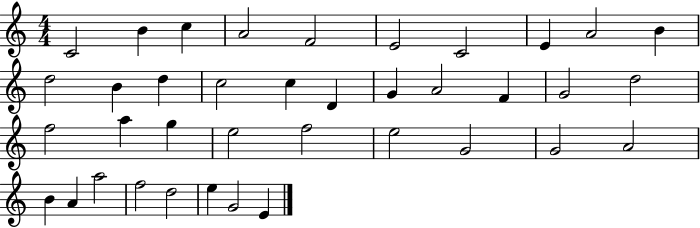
X:1
T:
M:4/4
L:1/8
K:C
C4 B2 c2 | A4 F4 | E4 C4 | E2 A4 B2 |
d4 B2 d2 | c4 c2 D2 | G2 A4 F2 | G4 d4 |
f4 a2 g2 | e4 f4 | e4 G4 | G4 A4 |
B2 A2 a4 | f4 d4 | e2 G4 E2 |]